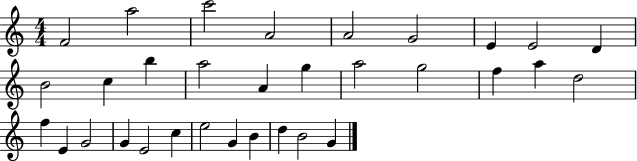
F4/h A5/h C6/h A4/h A4/h G4/h E4/q E4/h D4/q B4/h C5/q B5/q A5/h A4/q G5/q A5/h G5/h F5/q A5/q D5/h F5/q E4/q G4/h G4/q E4/h C5/q E5/h G4/q B4/q D5/q B4/h G4/q